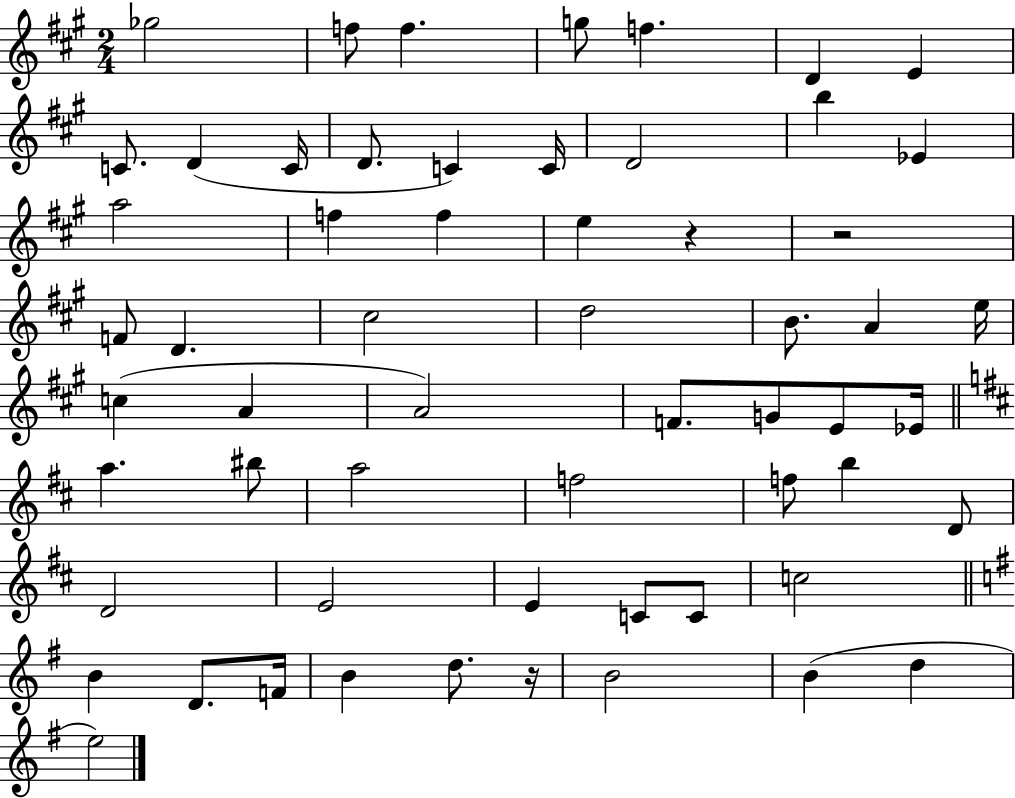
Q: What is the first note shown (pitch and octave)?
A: Gb5